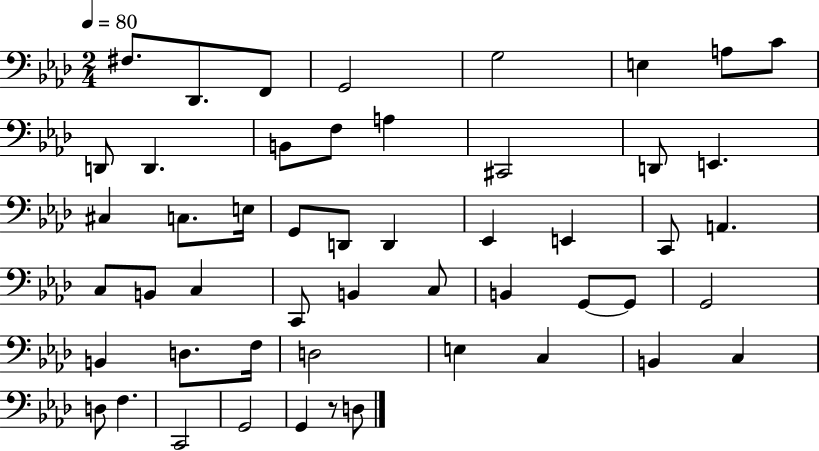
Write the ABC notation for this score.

X:1
T:
M:2/4
L:1/8
Q:1/4=80
K:Ab clef=bass
^F,3/2 D,,3/2 =F,, | G,,4 | G,4 | =E,2 =A, C |
=D,, =D,,3 | =B,, F, =A,2 | ^C,,4 | =D,, =E,,3 |
^C,2 =C,3/2 =E,/2 | G,, =D,, =D,,2 | E,,2 =E,,2 | C,, =A,,3 |
C, =B,, C,2 | C,, =B,,2 C, | =B,,2 G,,- G,, | G,,4 |
=B,,2 =D,3/2 F,/2 | =D,4 | =E,2 C,2 | =B,,2 C,2 |
=D, F,3 | C,,4 | G,,4 | G,,2 z =D, |]